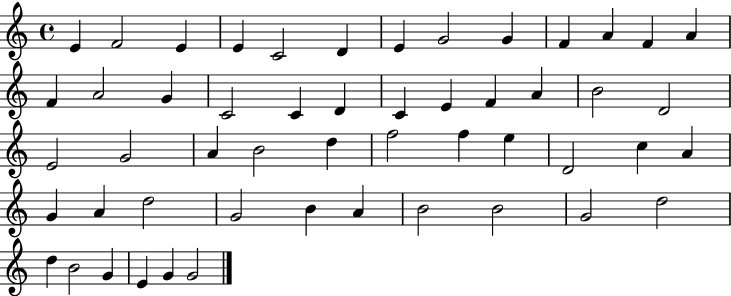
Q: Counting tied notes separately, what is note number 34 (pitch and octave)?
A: D4